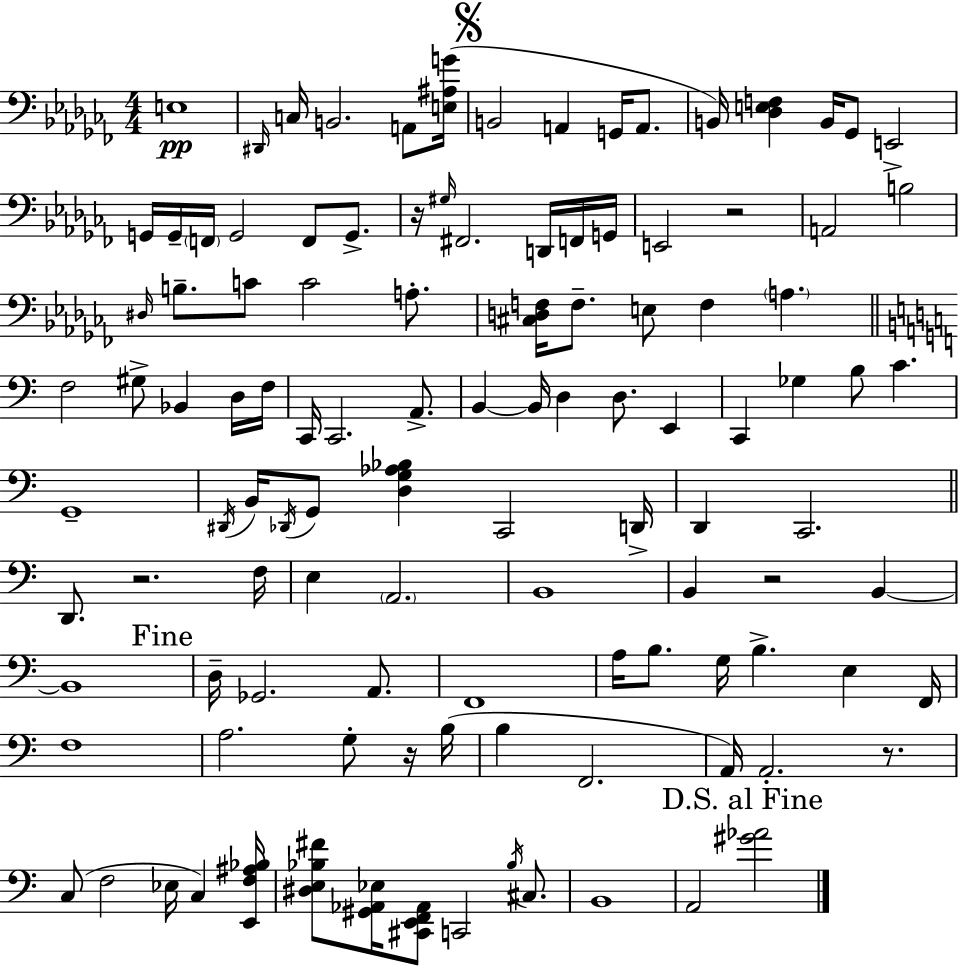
E3/w {D#2/s} C3/s B2/h. A2/e [E3,A#3,G4]/s B2/h A2/q G2/s A2/e. B2/s [Db3,E3,F3]/q B2/s Gb2/e E2/h G2/s G2/s F2/s G2/h F2/e G2/e. R/s {G#3/s} F#2/h. D2/s F2/s G2/s E2/h R/h A2/h B3/h {D#3/s} B3/e. C4/e C4/h A3/e. [C#3,D3,F3]/s F3/e. E3/e F3/q A3/q. F3/h G#3/e Bb2/q D3/s F3/s C2/s C2/h. A2/e. B2/q B2/s D3/q D3/e. E2/q C2/q Gb3/q B3/e C4/q. G2/w {D#2/s} B2/s {Db2/s} G2/e [D3,G3,Ab3,Bb3]/q C2/h D2/s D2/q C2/h. D2/e. R/h. F3/s E3/q A2/h. B2/w B2/q R/h B2/q B2/w D3/s Gb2/h. A2/e. F2/w A3/s B3/e. G3/s B3/q. E3/q F2/s F3/w A3/h. G3/e R/s B3/s B3/q F2/h. A2/s A2/h. R/e. C3/e F3/h Eb3/s C3/q [E2,F3,A#3,Bb3]/s [D#3,E3,Bb3,F#4]/e [G#2,Ab2,Eb3]/s [C#2,E2,F2,Ab2]/e C2/h {Bb3/s} C#3/e. B2/w A2/h [G#4,Ab4]/h